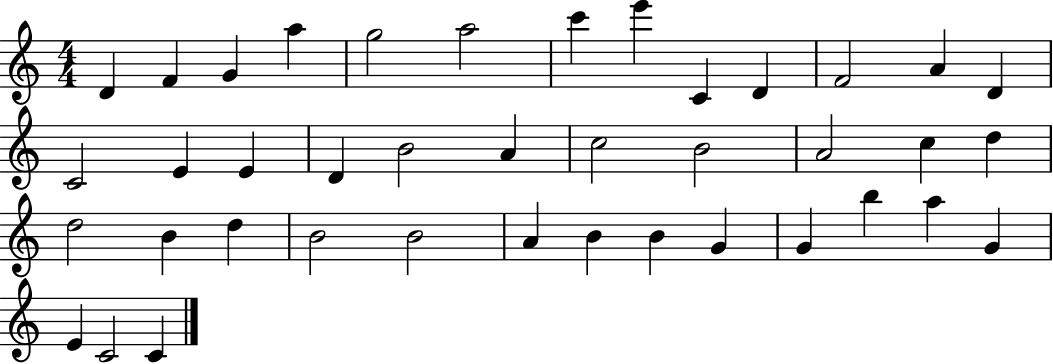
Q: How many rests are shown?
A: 0